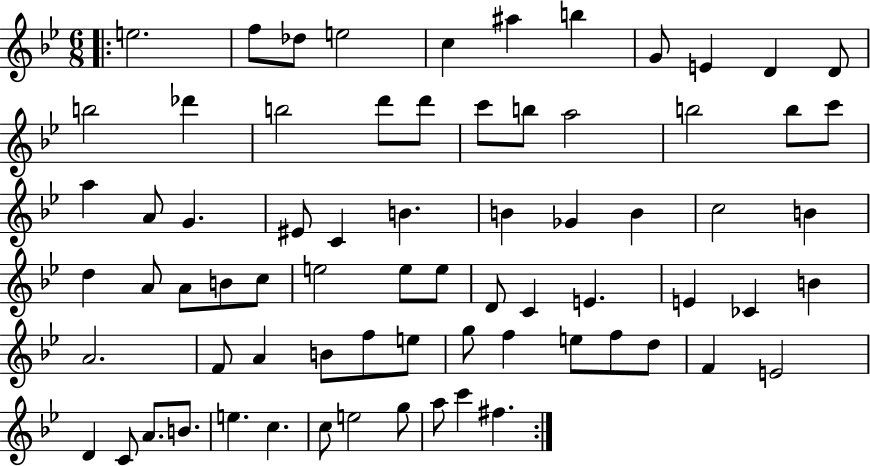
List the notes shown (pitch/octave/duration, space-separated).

E5/h. F5/e Db5/e E5/h C5/q A#5/q B5/q G4/e E4/q D4/q D4/e B5/h Db6/q B5/h D6/e D6/e C6/e B5/e A5/h B5/h B5/e C6/e A5/q A4/e G4/q. E#4/e C4/q B4/q. B4/q Gb4/q B4/q C5/h B4/q D5/q A4/e A4/e B4/e C5/e E5/h E5/e E5/e D4/e C4/q E4/q. E4/q Cb4/q B4/q A4/h. F4/e A4/q B4/e F5/e E5/e G5/e F5/q E5/e F5/e D5/e F4/q E4/h D4/q C4/e A4/e. B4/e. E5/q. C5/q. C5/e E5/h G5/e A5/e C6/q F#5/q.